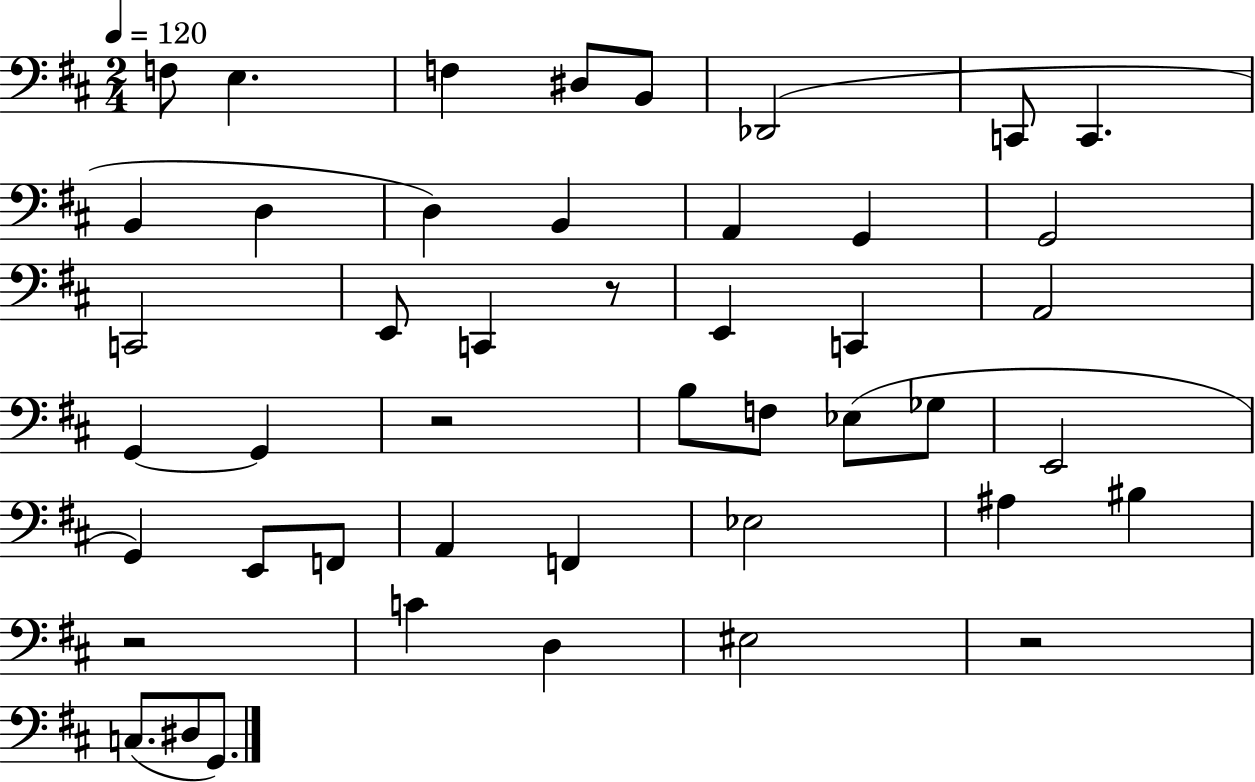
{
  \clef bass
  \numericTimeSignature
  \time 2/4
  \key d \major
  \tempo 4 = 120
  f8 e4. | f4 dis8 b,8 | des,2( | c,8 c,4. | \break b,4 d4 | d4) b,4 | a,4 g,4 | g,2 | \break c,2 | e,8 c,4 r8 | e,4 c,4 | a,2 | \break g,4~ g,4 | r2 | b8 f8 ees8( ges8 | e,2 | \break g,4) e,8 f,8 | a,4 f,4 | ees2 | ais4 bis4 | \break r2 | c'4 d4 | eis2 | r2 | \break c8.( dis8 g,8.) | \bar "|."
}